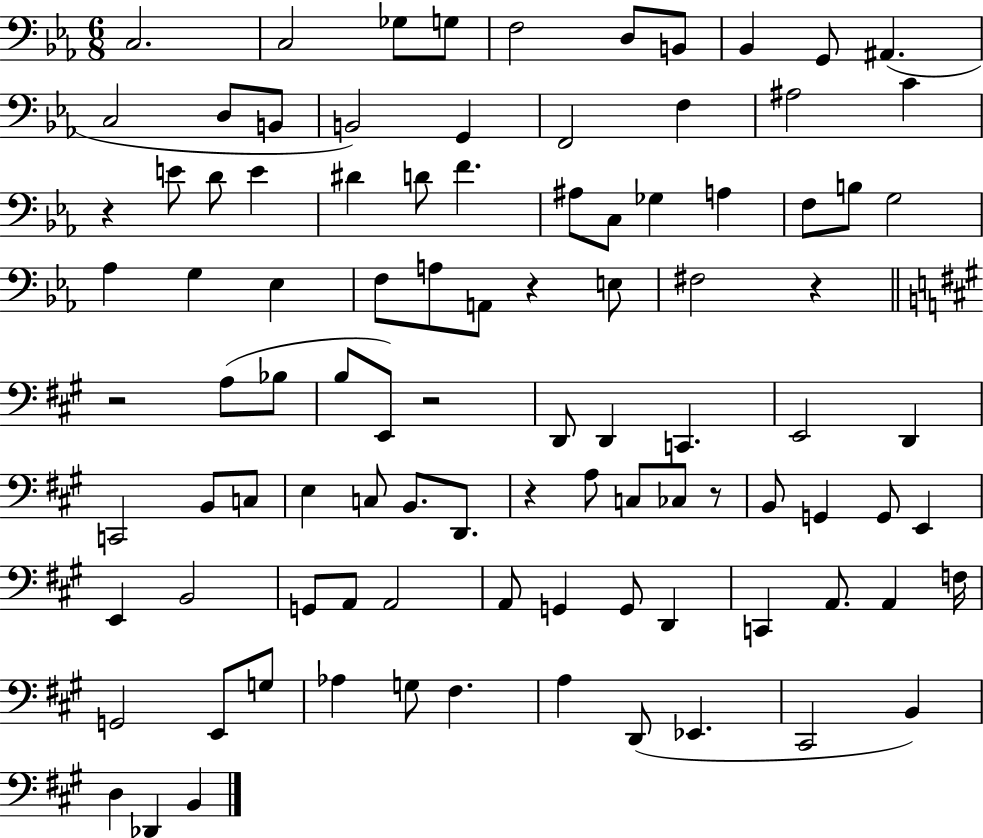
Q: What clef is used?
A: bass